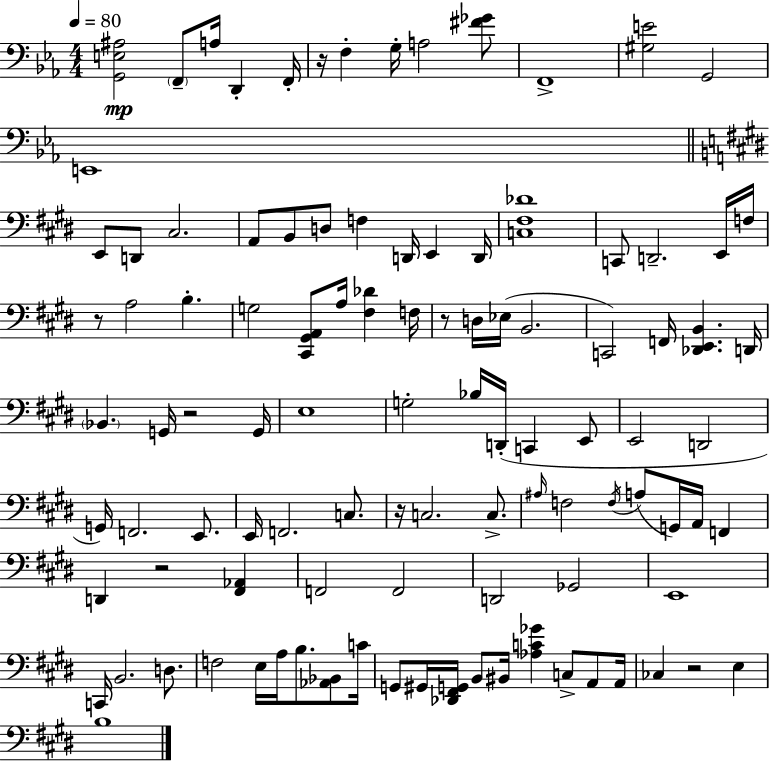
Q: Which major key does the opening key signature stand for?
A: Eb major